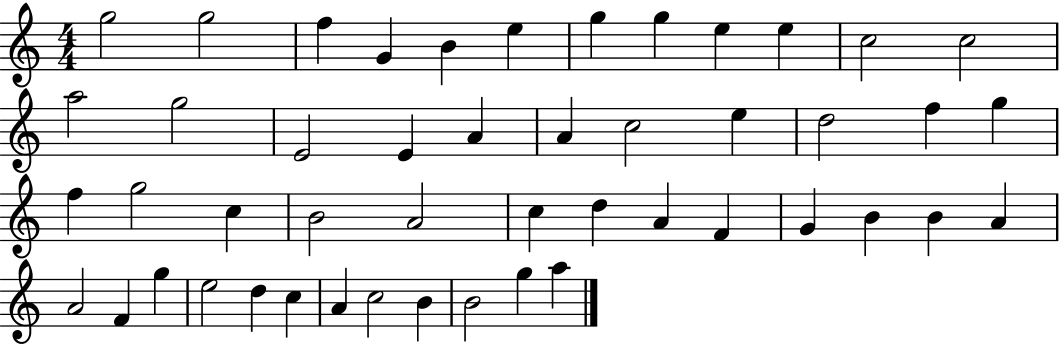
G5/h G5/h F5/q G4/q B4/q E5/q G5/q G5/q E5/q E5/q C5/h C5/h A5/h G5/h E4/h E4/q A4/q A4/q C5/h E5/q D5/h F5/q G5/q F5/q G5/h C5/q B4/h A4/h C5/q D5/q A4/q F4/q G4/q B4/q B4/q A4/q A4/h F4/q G5/q E5/h D5/q C5/q A4/q C5/h B4/q B4/h G5/q A5/q